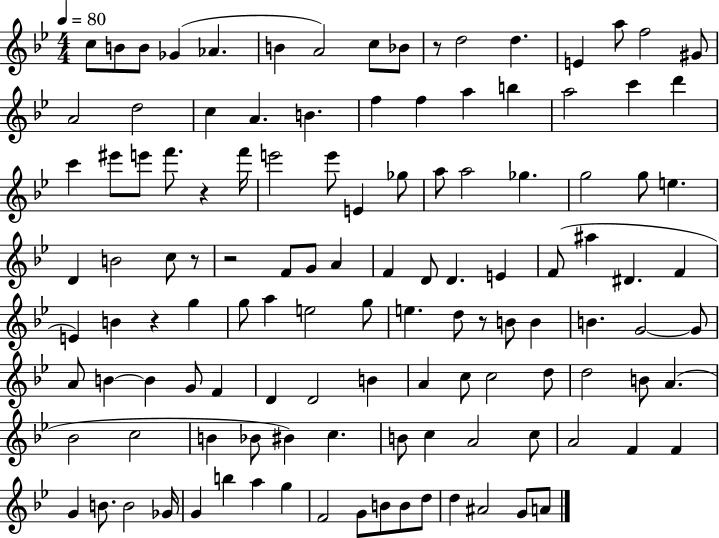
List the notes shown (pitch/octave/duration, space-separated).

C5/e B4/e B4/e Gb4/q Ab4/q. B4/q A4/h C5/e Bb4/e R/e D5/h D5/q. E4/q A5/e F5/h G#4/e A4/h D5/h C5/q A4/q. B4/q. F5/q F5/q A5/q B5/q A5/h C6/q D6/q C6/q E#6/e E6/e F6/e. R/q F6/s E6/h E6/e E4/q Gb5/e A5/e A5/h Gb5/q. G5/h G5/e E5/q. D4/q B4/h C5/e R/e R/h F4/e G4/e A4/q F4/q D4/e D4/q. E4/q F4/e A#5/q D#4/q. F4/q E4/q B4/q R/q G5/q G5/e A5/q E5/h G5/e E5/q. D5/e R/e B4/e B4/q B4/q. G4/h G4/e A4/e B4/q B4/q G4/e F4/q D4/q D4/h B4/q A4/q C5/e C5/h D5/e D5/h B4/e A4/q. Bb4/h C5/h B4/q Bb4/e B#4/q C5/q. B4/e C5/q A4/h C5/e A4/h F4/q F4/q G4/q B4/e. B4/h Gb4/s G4/q B5/q A5/q G5/q F4/h G4/e B4/e B4/e D5/e D5/q A#4/h G4/e A4/e